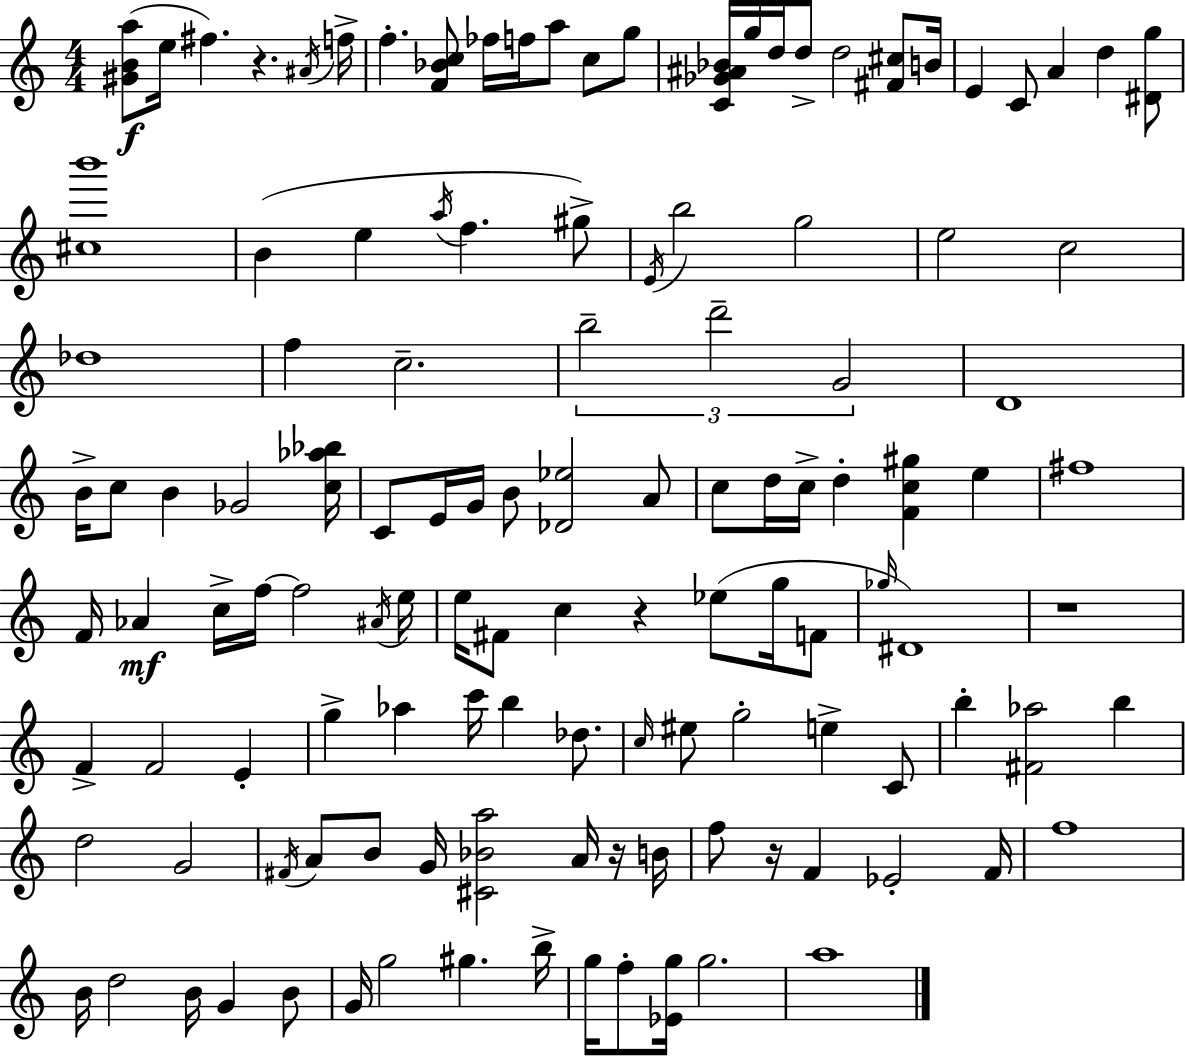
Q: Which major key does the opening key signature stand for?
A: C major